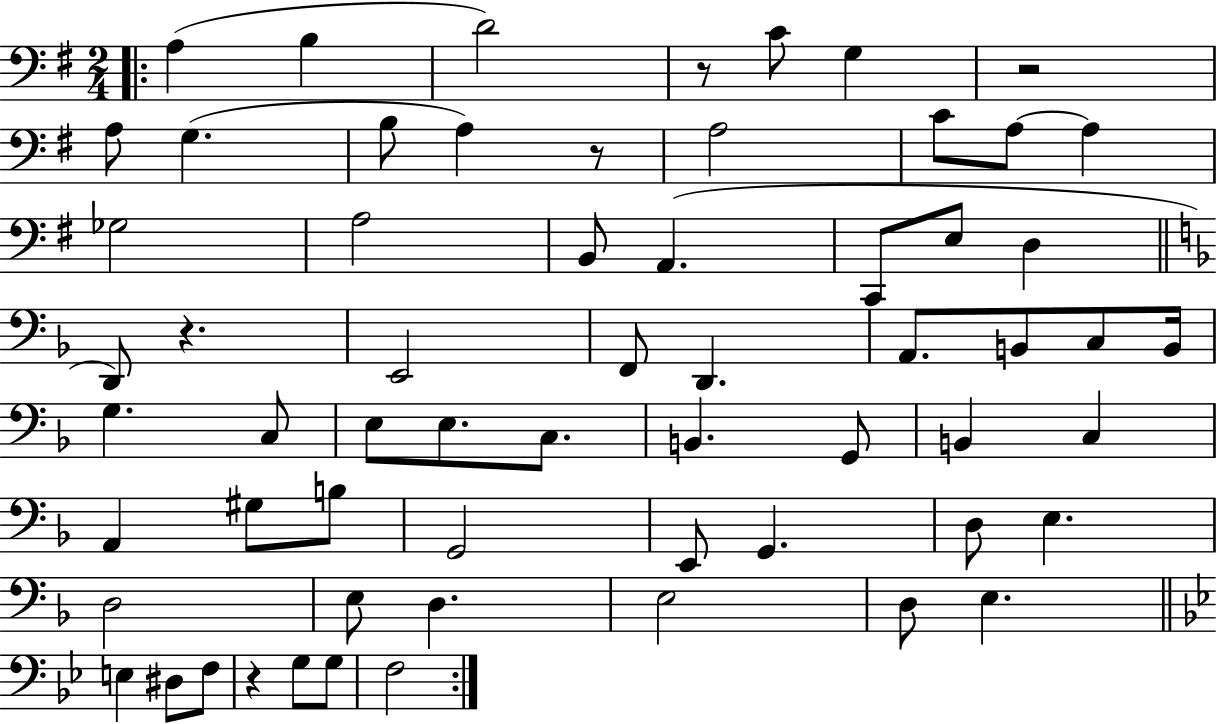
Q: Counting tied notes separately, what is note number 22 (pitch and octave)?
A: E2